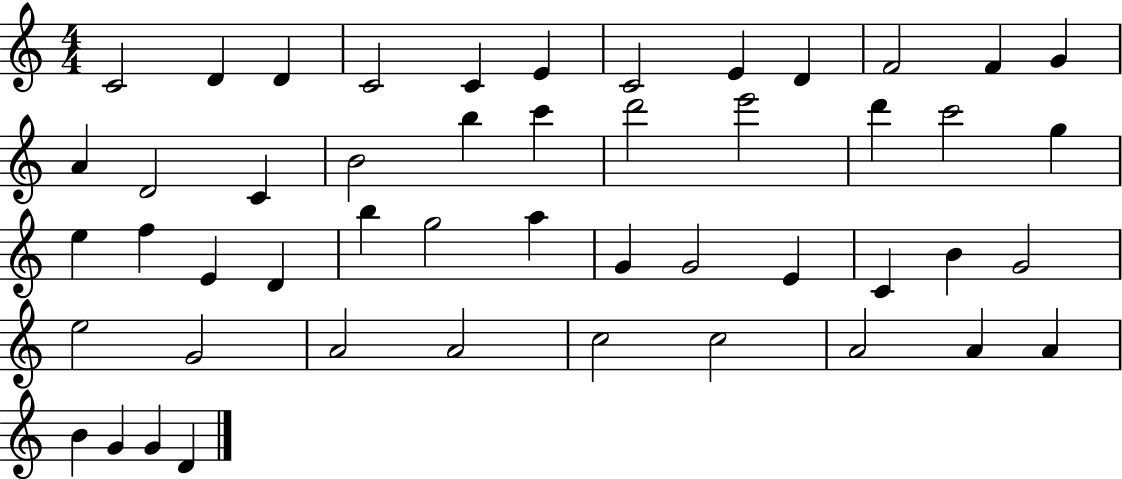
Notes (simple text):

C4/h D4/q D4/q C4/h C4/q E4/q C4/h E4/q D4/q F4/h F4/q G4/q A4/q D4/h C4/q B4/h B5/q C6/q D6/h E6/h D6/q C6/h G5/q E5/q F5/q E4/q D4/q B5/q G5/h A5/q G4/q G4/h E4/q C4/q B4/q G4/h E5/h G4/h A4/h A4/h C5/h C5/h A4/h A4/q A4/q B4/q G4/q G4/q D4/q